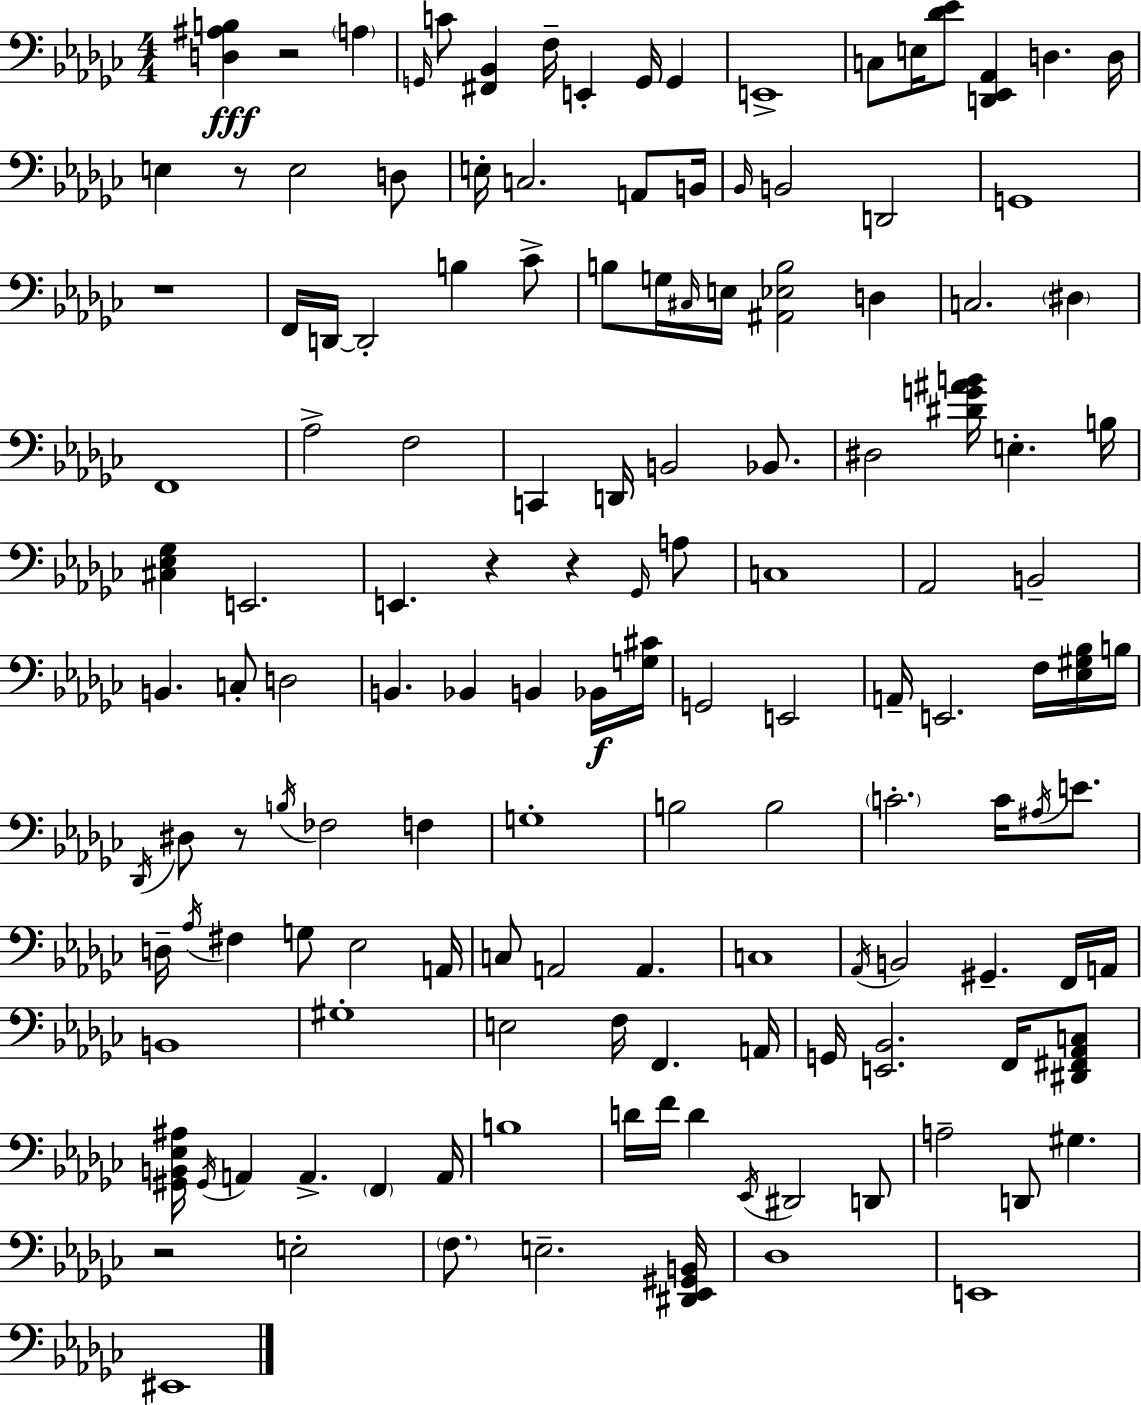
[D3,A#3,B3]/q R/h A3/q {G2/s} C4/e [F#2,Bb2]/q F3/s E2/q G2/s G2/q E2/w C3/e E3/s [Db4,Eb4]/e [D2,Eb2,Ab2]/q D3/q. D3/s E3/q R/e E3/h D3/e E3/s C3/h. A2/e B2/s {Bb2/s} B2/h D2/h G2/w R/w F2/s D2/s D2/h B3/q Cb4/e B3/e G3/s {C#3/s} E3/s [A#2,Eb3,B3]/h D3/q C3/h. D#3/q F2/w Ab3/h F3/h C2/q D2/s B2/h Bb2/e. D#3/h [D#4,G4,A#4,B4]/s E3/q. B3/s [C#3,Eb3,Gb3]/q E2/h. E2/q. R/q R/q {Gb2/s} A3/e C3/w Ab2/h B2/h B2/q. C3/e D3/h B2/q. Bb2/q B2/q Bb2/s [G3,C#4]/s G2/h E2/h A2/s E2/h. F3/s [Eb3,G#3,Bb3]/s B3/s {Db2/s} D#3/e R/e {B3/s} Fb3/h F3/q G3/w B3/h B3/h C4/h. C4/s {A#3/s} E4/e. D3/s {Ab3/s} F#3/q G3/e Eb3/h A2/s C3/e A2/h A2/q. C3/w {Ab2/s} B2/h G#2/q. F2/s A2/s B2/w G#3/w E3/h F3/s F2/q. A2/s G2/s [E2,Bb2]/h. F2/s [D#2,F#2,Ab2,C3]/e [G#2,B2,Eb3,A#3]/s {G#2/s} A2/q A2/q. F2/q A2/s B3/w D4/s F4/s D4/q {Eb2/s} D#2/h D2/e A3/h D2/e G#3/q. R/h E3/h F3/e. E3/h. [D#2,Eb2,G#2,B2]/s Db3/w E2/w E#2/w